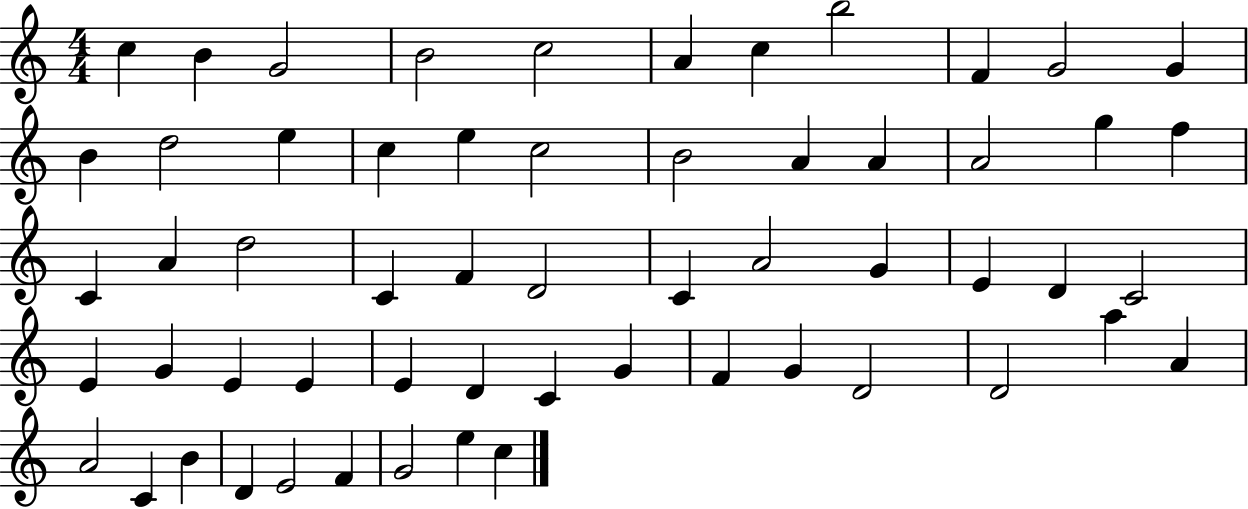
{
  \clef treble
  \numericTimeSignature
  \time 4/4
  \key c \major
  c''4 b'4 g'2 | b'2 c''2 | a'4 c''4 b''2 | f'4 g'2 g'4 | \break b'4 d''2 e''4 | c''4 e''4 c''2 | b'2 a'4 a'4 | a'2 g''4 f''4 | \break c'4 a'4 d''2 | c'4 f'4 d'2 | c'4 a'2 g'4 | e'4 d'4 c'2 | \break e'4 g'4 e'4 e'4 | e'4 d'4 c'4 g'4 | f'4 g'4 d'2 | d'2 a''4 a'4 | \break a'2 c'4 b'4 | d'4 e'2 f'4 | g'2 e''4 c''4 | \bar "|."
}